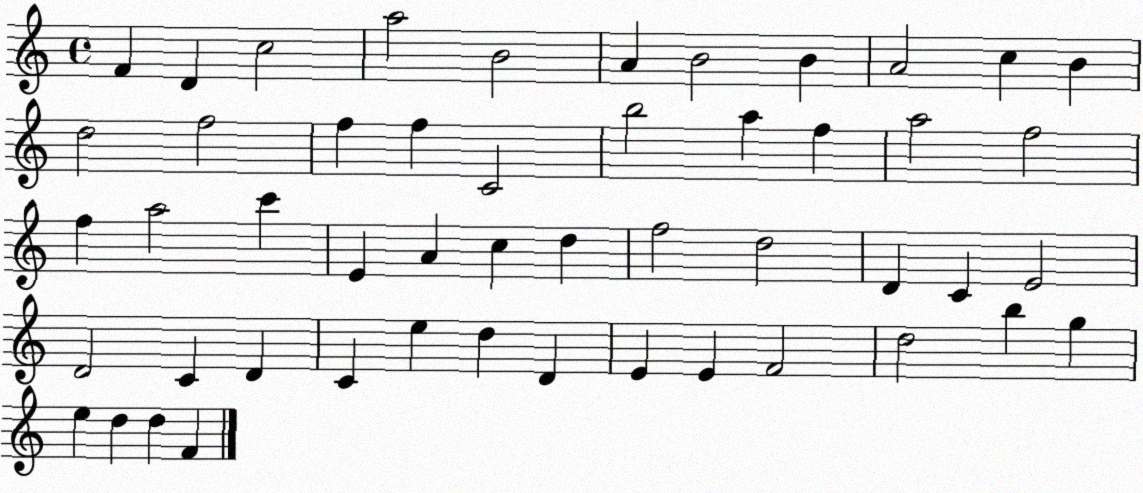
X:1
T:
M:C
L:1/8
K:C
F2 D2 c4 | a4 B4 | A2 B4 B2 | A4 c2 B2 |
d4 f4 | f2 f2 C4 | b4 a2 f2 | a4 f4 |
f2 a4 c'2 | E2 A2 c2 d2 | f4 d4 | D2 C2 E4 |
D4 C2 D2 | C2 e2 d2 D2 | E2 E2 F4 | d4 b2 g2 |
e2 d2 d2 F2 |]